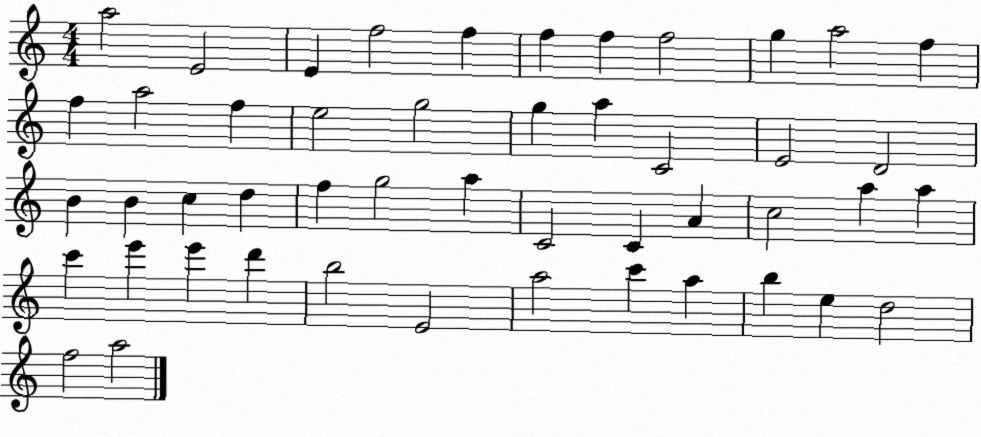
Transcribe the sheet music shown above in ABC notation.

X:1
T:
M:4/4
L:1/8
K:C
a4 E4 | E2 f4 f2 | f2 f2 f4 | g2 a4 f2 |
f2 a4 f2 | e4 g4 | g2 a2 C4 | E4 D4 |
B2 B2 c2 d2 | f2 g4 a2 | C4 C2 A2 | c4 a2 a2 |
c'2 e'2 e'2 d'2 | b4 E4 | a4 c'2 a2 | b2 e2 d4 |
f4 a4 |]